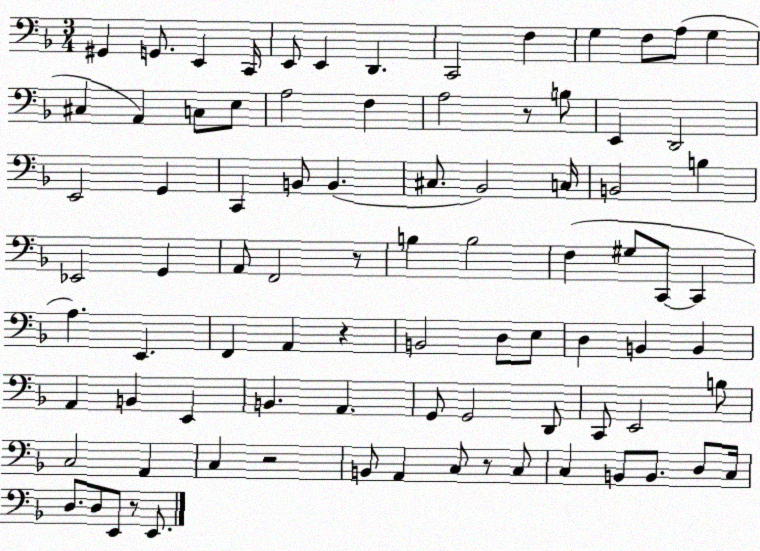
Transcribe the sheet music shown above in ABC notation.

X:1
T:
M:3/4
L:1/8
K:F clef=bass
^G,,2 =G,,3/2 E,,2 C,,/2 | E,, E,,2 D,,3 | C,,4 F,2 | G,2 F, (A, G,2 |
^C,2 A,,2) =C, E, | A,4 F,2 | A,4 z =B, | E,,2 D,,4 |
E,,4 G,,2 | C,,2 =B,, (=B,,3 | ^C,3/2 B,,4) =C,/2 | =B,,4 =B,2 |
_E,,4 G,,2 | A,, F,,4 z | =B,2 =B,4 | (F,2 ^G, C,,- C,,2 |
A,3) E,,3 | F,,2 A,,2 z2 | =B,,4 D, E, | D,2 =B,,2 =B,,2 |
A,,2 =B,,2 E,,2 | =B,,3 A,,3 | G,, G,,4 D,, | C,, E,,4 =B, |
C,4 A,,2 | C,2 z4 | =B,, A,,2 C, z C, | C,2 =B,, =B,,3/2 D, C,/2 |
D,3/2 D, E,, z E,,3/2 |]